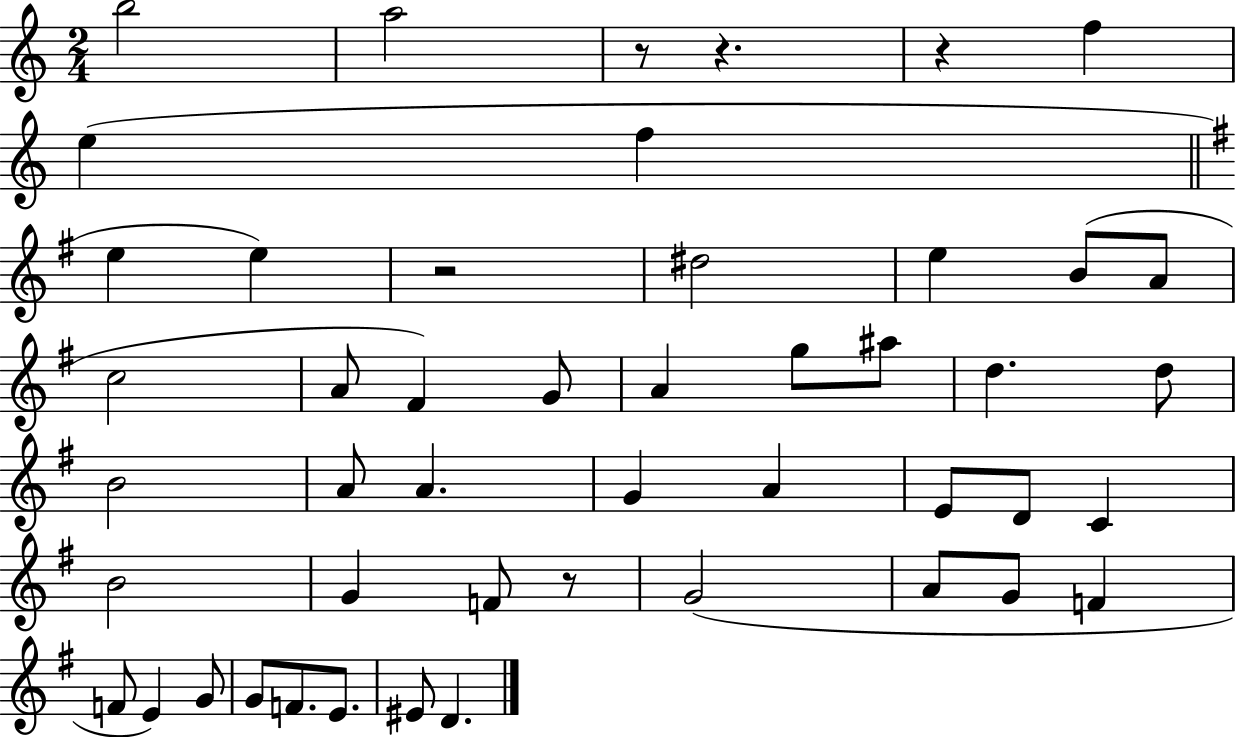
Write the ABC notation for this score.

X:1
T:
M:2/4
L:1/8
K:C
b4 | a4 | z z3 | z2 f2 |
(e2 f2 ||
K:G
e2 e2) | z4 | ^d4 | e2 (B A |
c4 | A F2) G | A2 g ^a | d3 d |
B4 | A A3 | G2 A2 | E D C2 |
B4 | G2 =F z | (G4 | A G =F2 |
=F E2) G | G =F3/2 E3/2 | ^E D3 |]